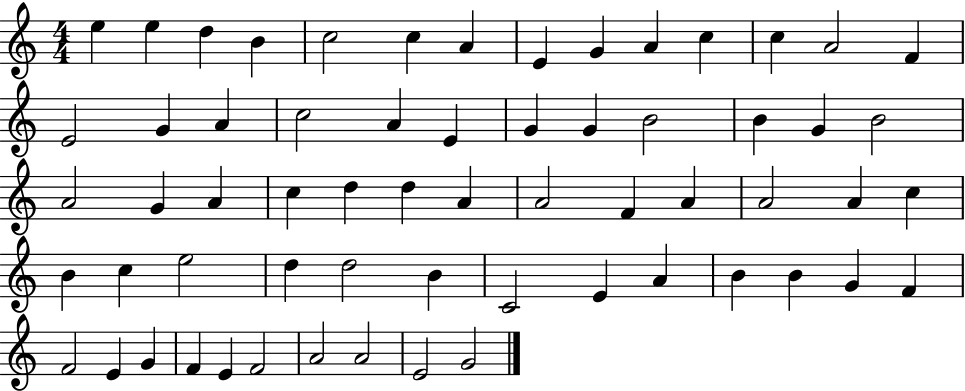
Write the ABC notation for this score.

X:1
T:
M:4/4
L:1/8
K:C
e2 e2 d2 B2 | c4 c2 A2 | E2 G2 A2 c2 | c2 A4 F2 |
E4 G2 A2 | c4 A2 E2 | G2 G2 B4 | B2 G2 B4 |
A4 G2 A2 | c2 d2 d2 A2 | A4 F2 A2 | A4 A2 c2 |
B2 c2 e4 | d2 d4 B2 | C4 E2 A2 | B2 B2 G2 F2 |
F4 E2 G2 | F2 E2 F4 | A4 A4 | E4 G4 |]